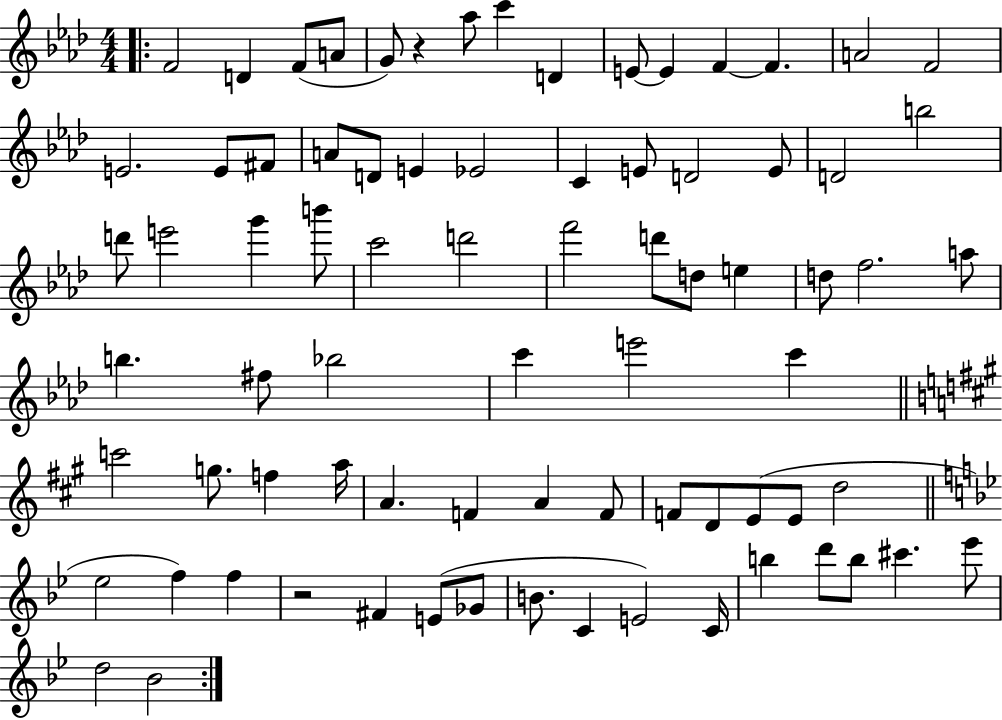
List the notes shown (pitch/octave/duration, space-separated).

F4/h D4/q F4/e A4/e G4/e R/q Ab5/e C6/q D4/q E4/e E4/q F4/q F4/q. A4/h F4/h E4/h. E4/e F#4/e A4/e D4/e E4/q Eb4/h C4/q E4/e D4/h E4/e D4/h B5/h D6/e E6/h G6/q B6/e C6/h D6/h F6/h D6/e D5/e E5/q D5/e F5/h. A5/e B5/q. F#5/e Bb5/h C6/q E6/h C6/q C6/h G5/e. F5/q A5/s A4/q. F4/q A4/q F4/e F4/e D4/e E4/e E4/e D5/h Eb5/h F5/q F5/q R/h F#4/q E4/e Gb4/e B4/e. C4/q E4/h C4/s B5/q D6/e B5/e C#6/q. Eb6/e D5/h Bb4/h